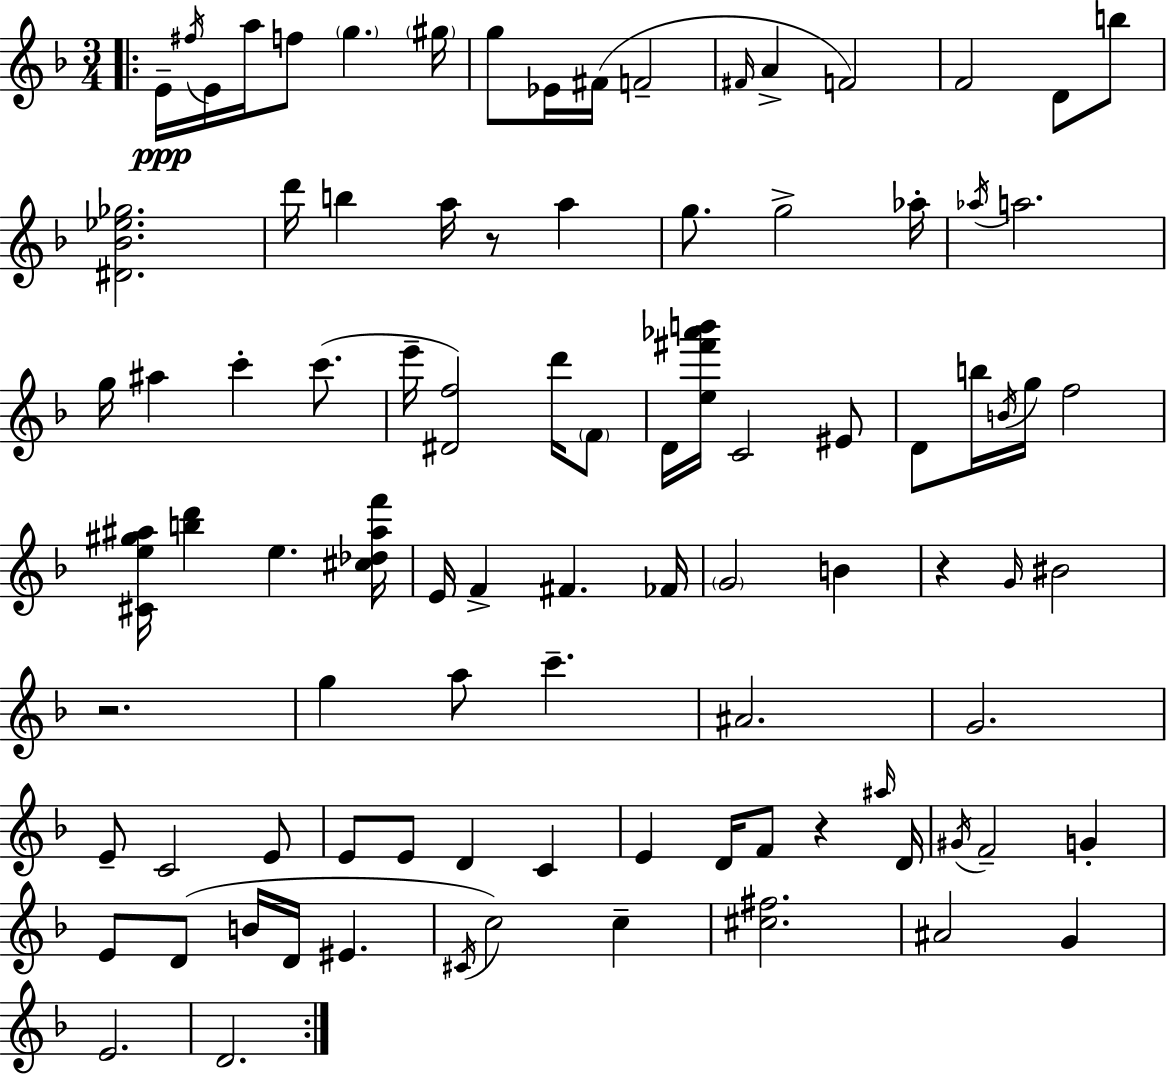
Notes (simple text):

E4/s {F#5/s} E4/s A5/s F5/e G5/q. G#5/s G5/e Eb4/s F#4/s F4/h {F#4/s} A4/q F4/h F4/h D4/e B5/e [D#4,Bb4,Eb5,Gb5]/h. D6/s B5/q A5/s R/e A5/q G5/e. G5/h Ab5/s {Ab5/s} A5/h. G5/s A#5/q C6/q C6/e. E6/s [D#4,F5]/h D6/s F4/e D4/s [E5,F#6,Ab6,B6]/s C4/h E#4/e D4/e B5/s {B4/s} G5/s F5/h [C#4,E5,G#5,A#5]/s [B5,D6]/q E5/q. [C#5,Db5,A#5,F6]/s E4/s F4/q F#4/q. Fb4/s G4/h B4/q R/q {G4/s} B#4/h R/h. G5/q A5/e C6/q. A#4/h. G4/h. E4/e C4/h E4/e E4/e E4/e D4/q C4/q E4/q D4/s F4/e R/q {A#5/s} D4/s {G#4/s} F4/h G4/q E4/e D4/e B4/s D4/s E#4/q. {C#4/s} C5/h C5/q [C#5,F#5]/h. A#4/h G4/q E4/h. D4/h.